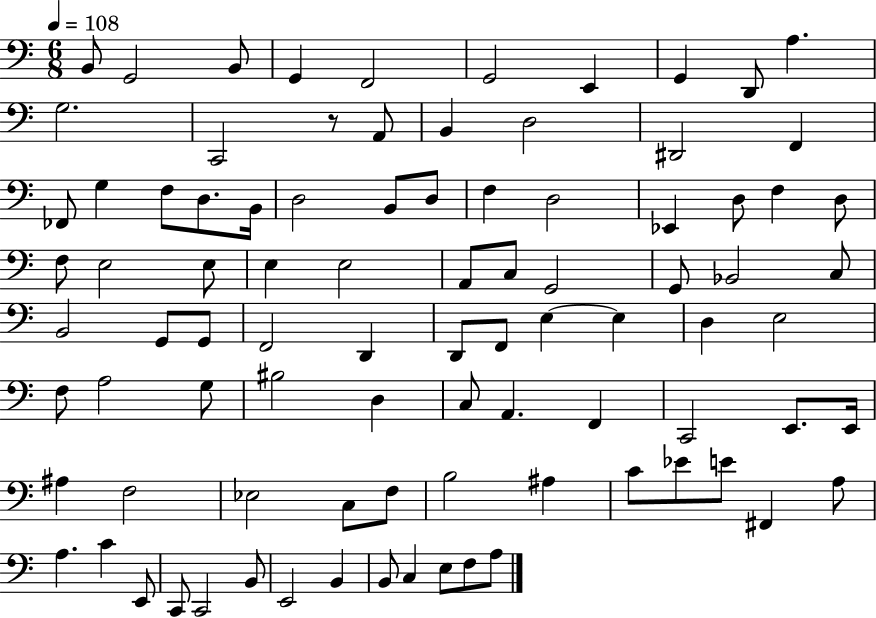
X:1
T:
M:6/8
L:1/8
Q:1/4=108
K:C clef=bass
B,, G,,4 B,, | G,,2 F,,4 | G,,4 E,,2 | G,,2 D,, A,3 |
G,6 | C,,4 z A,, | B,,2 D,4 | ^D,,4 F,,2 |
_F,, G,2 =F, D,3/2 B,,/2 | D,4 B,, D, | F,2 D,4 | _E,,2 D, F,2 D, |
F, E,4 E, | E,2 E,4 | A,, C, G,,4 | G,, _B,,4 C, |
B,,4 G,, G,, | F,,4 D,,2 | D,, F,, E,2- E,2 | D,2 E,4 |
F, A,4 G, | ^B,4 D,2 | C, A,,3 F,,2 | C,,4 E,,3/2 E,,/2 |
^A,2 F,4 | _E,4 C, F, | B,4 ^A,2 | C _E =E ^F,,2 A, |
A,3 C2 E,, | C,, C,,4 B,, | E,,4 B,,2 | B,, C,2 E, F, A, |]